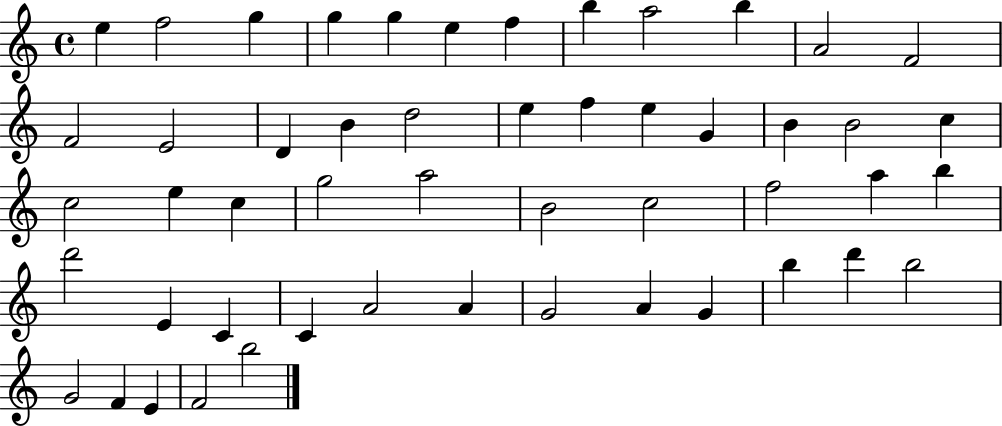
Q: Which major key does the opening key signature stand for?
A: C major